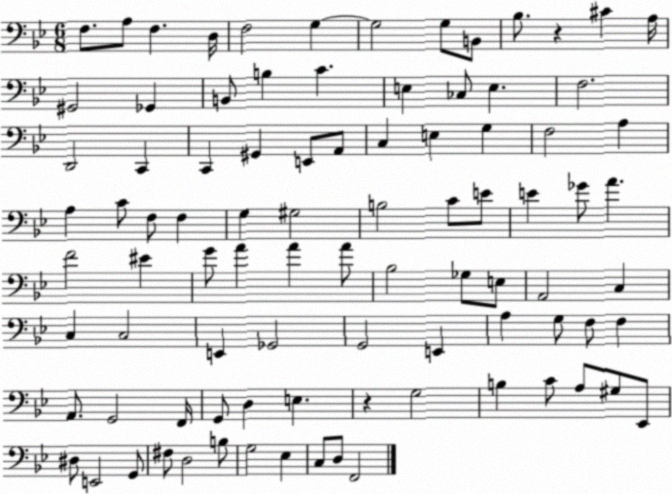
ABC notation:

X:1
T:
M:6/8
L:1/8
K:Bb clef=bass
F,3/2 A, F,3 D,/2 | F,4 G,2- | G,4 G, =B,, | B,3/2 z2 ^C2 A,/2 |
^G,,4 _G,,2 | =B,, =B,2 C3 | =E,2 _C, =E,3 | F,6 |
D,,4 C,,2 | C,,2 ^G,,2 =E,, A,, | C,2 =E,2 G,2 | F,4 A,2 |
A,2 C F, F,2 | G,2 ^G,4 | =B,4 C =E | =E2 _G A3 |
F4 ^E2 | G A2 A2 A | B,4 _G, =E, | A,,4 C,2 |
C,2 C,4 | =E,,2 _G,,4 | G,,4 =E,,2 | A,2 G, F, F,2 |
A,,3/2 G,,4 F,,/2 | G,, D,2 =E,3 | z2 G,4 | =B,2 C A, ^G, E,, |
^D, =E,,4 G,, | ^F, D,4 =B, | G,4 E,2 | C, D, F,,4 |]